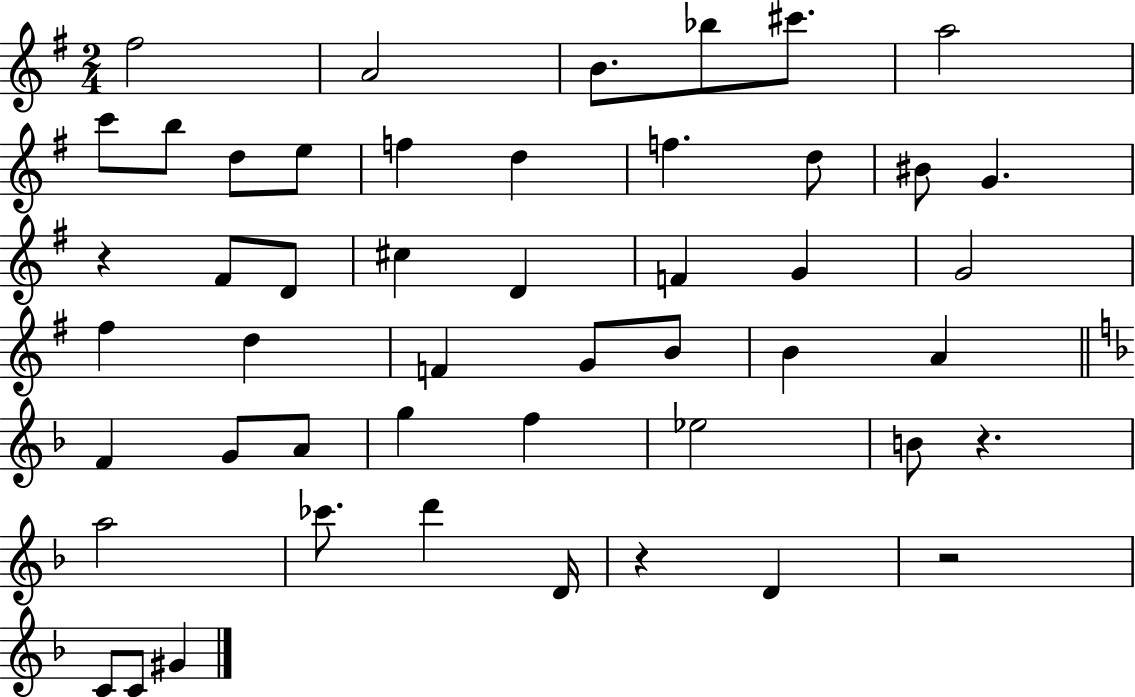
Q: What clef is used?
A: treble